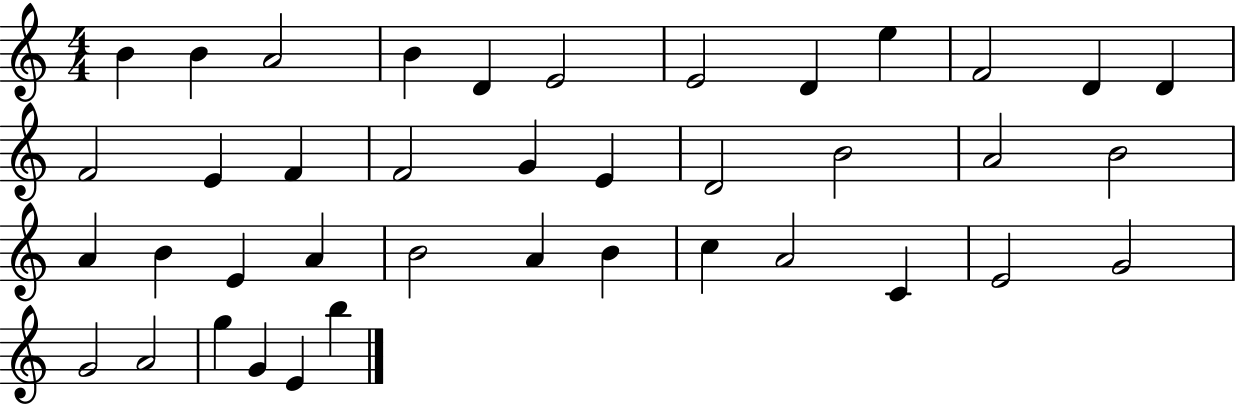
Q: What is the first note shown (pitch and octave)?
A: B4